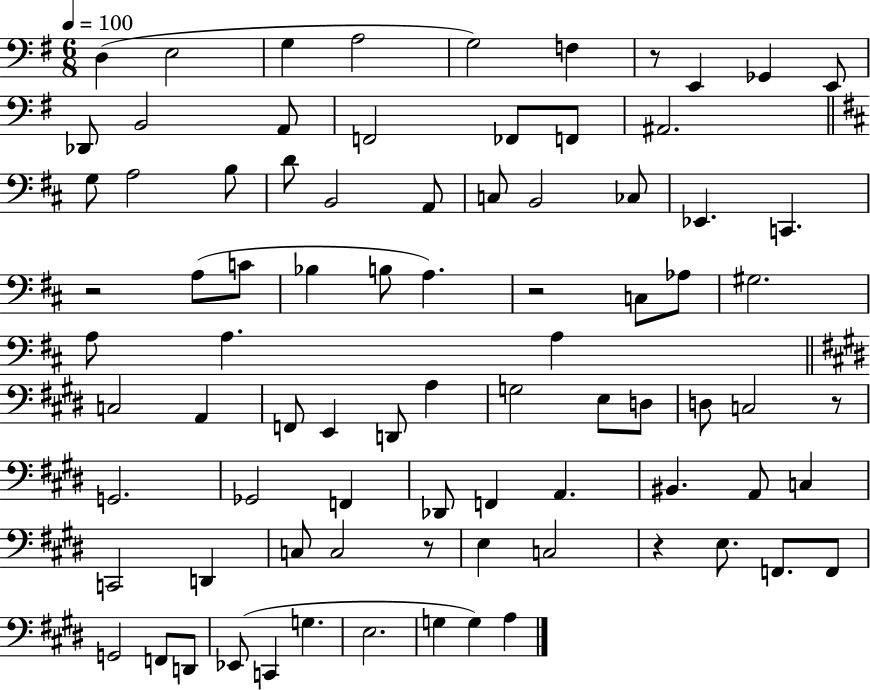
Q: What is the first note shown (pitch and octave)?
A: D3